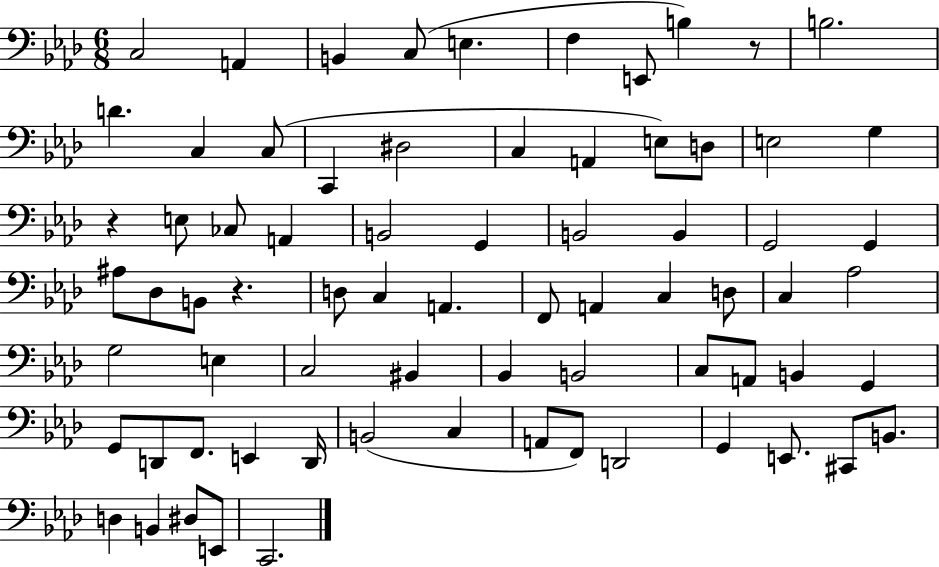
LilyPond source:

{
  \clef bass
  \numericTimeSignature
  \time 6/8
  \key aes \major
  c2 a,4 | b,4 c8( e4. | f4 e,8 b4) r8 | b2. | \break d'4. c4 c8( | c,4 dis2 | c4 a,4 e8) d8 | e2 g4 | \break r4 e8 ces8 a,4 | b,2 g,4 | b,2 b,4 | g,2 g,4 | \break ais8 des8 b,8 r4. | d8 c4 a,4. | f,8 a,4 c4 d8 | c4 aes2 | \break g2 e4 | c2 bis,4 | bes,4 b,2 | c8 a,8 b,4 g,4 | \break g,8 d,8 f,8. e,4 d,16 | b,2( c4 | a,8 f,8) d,2 | g,4 e,8. cis,8 b,8. | \break d4 b,4 dis8 e,8 | c,2. | \bar "|."
}